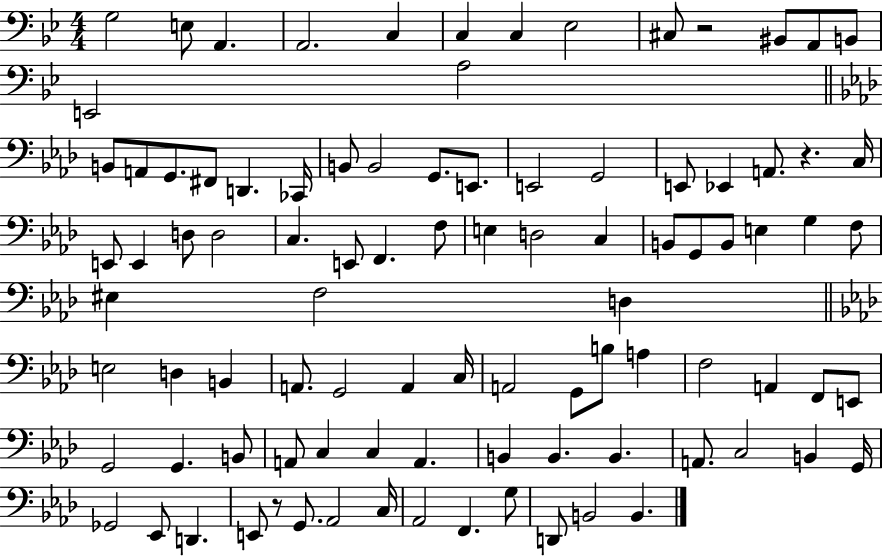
{
  \clef bass
  \numericTimeSignature
  \time 4/4
  \key bes \major
  g2 e8 a,4. | a,2. c4 | c4 c4 ees2 | cis8 r2 bis,8 a,8 b,8 | \break e,2 a2 | \bar "||" \break \key f \minor b,8 a,8 g,8. fis,8 d,4. ces,16 | b,8 b,2 g,8. e,8. | e,2 g,2 | e,8 ees,4 a,8. r4. c16 | \break e,8 e,4 d8 d2 | c4. e,8 f,4. f8 | e4 d2 c4 | b,8 g,8 b,8 e4 g4 f8 | \break eis4 f2 d4 | \bar "||" \break \key aes \major e2 d4 b,4 | a,8. g,2 a,4 c16 | a,2 g,8 b8 a4 | f2 a,4 f,8 e,8 | \break g,2 g,4. b,8 | a,8 c4 c4 a,4. | b,4 b,4. b,4. | a,8. c2 b,4 g,16 | \break ges,2 ees,8 d,4. | e,8 r8 g,8. aes,2 c16 | aes,2 f,4. g8 | d,8 b,2 b,4. | \break \bar "|."
}